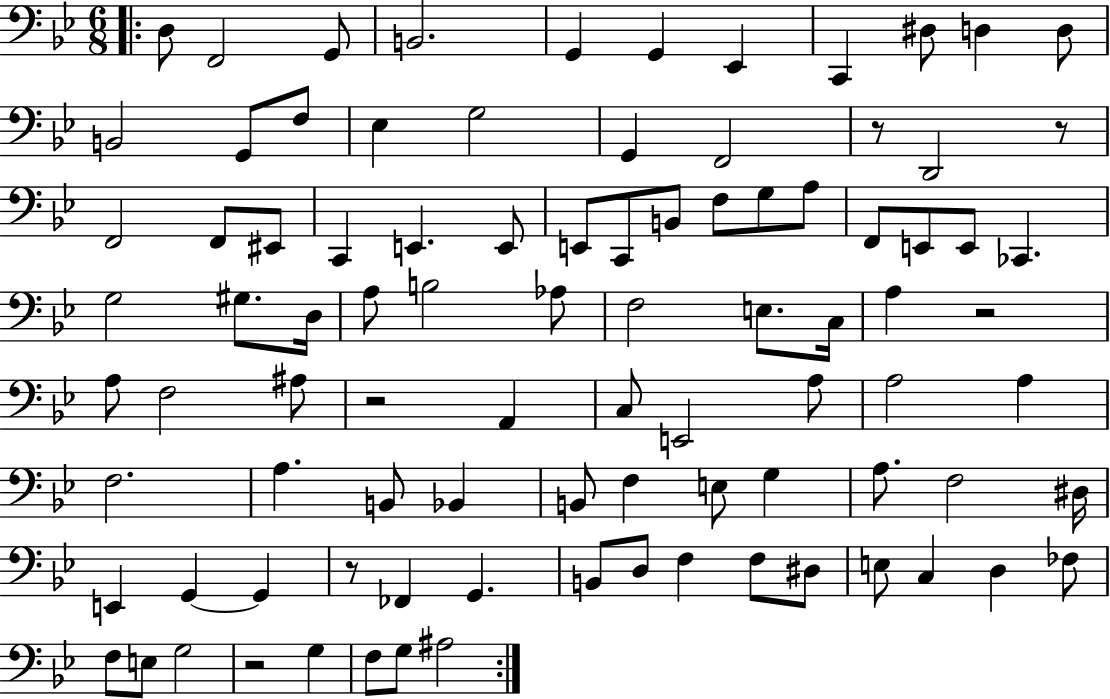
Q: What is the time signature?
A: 6/8